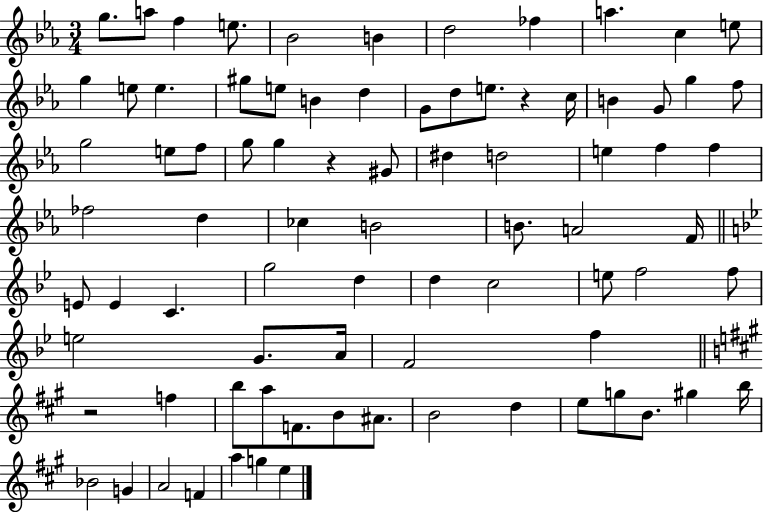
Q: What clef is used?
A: treble